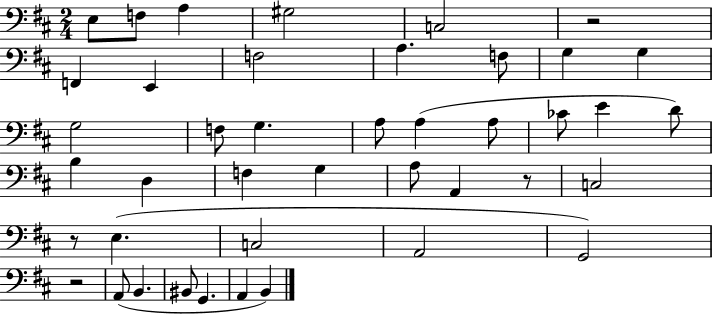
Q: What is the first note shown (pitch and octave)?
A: E3